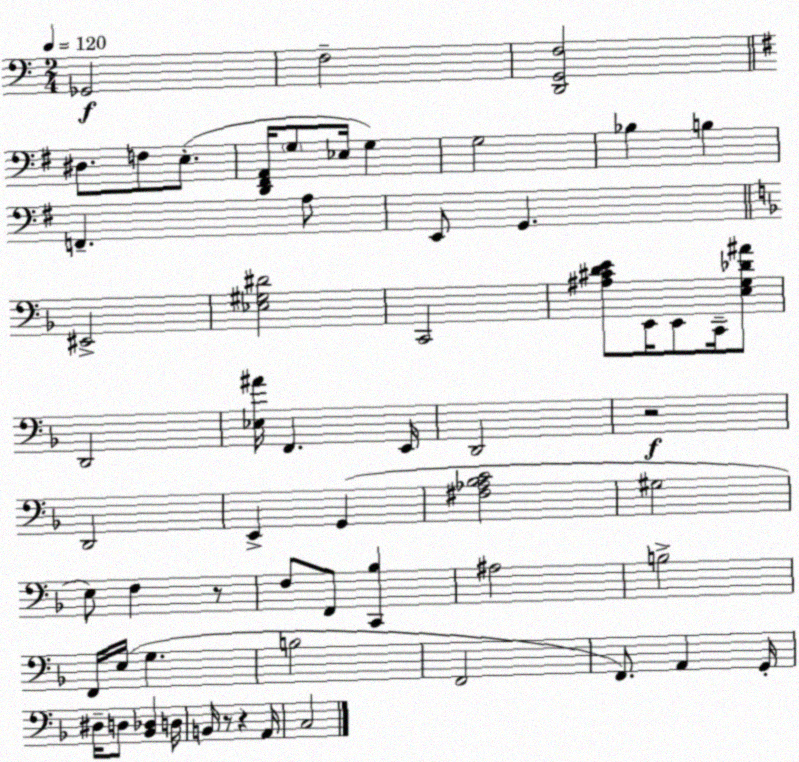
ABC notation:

X:1
T:
M:2/4
L:1/8
Q:1/4=120
K:Am clef=bass
!f!_G,,4 | !tenuto!F,4 | [D,,G,,F,]4 ||
K:Em clef=bass
^D,3/2 =F, (.E,3/2 | [D,,F,,A,,]/2 G, _E,/2 G,2) | G,4 | _B,2 =B,2 |
!tenuto!=F,,3 A, | E,, G,,3 ||
K:F clef=bass
!accent!^E,,4 | [_E,^G,^D]4 | C,,4 | [^A,^CDE] E,,/2 E,, !tenuto!=C,,/2 [E,G,_D^A] |
D,,4 | [_E,^A]/2 F,,3 =E,,/2 | D,,4 | !f!z4 |
D,,4 | !accent!E,,2 (G,,2 | [^F,_A,B,C]4 | ^G,4 |
E,) F,2 z | F, F,, [C,,B,]2 | ^A,4 | !accent!=B,4 |
F,,/2 (E,/2 G,3 | =B,4 | F,,4 | F,,3/2) A,,2 .G,,/2 |
!tenuto!^D,/2 =D, [B,,_D,]2 =D,/2 | =B,,/2 z z2 A,,/2 | C,4 |]